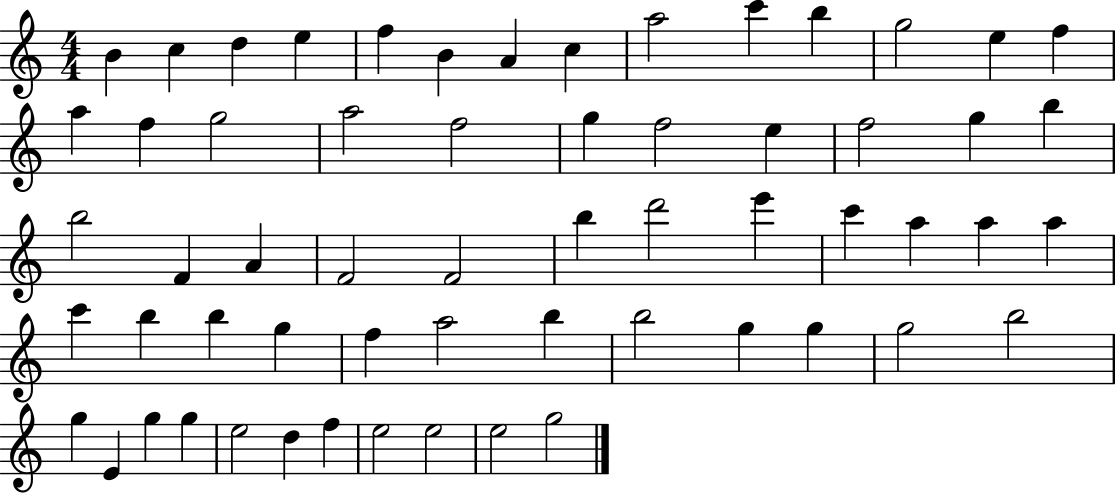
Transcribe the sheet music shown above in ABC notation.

X:1
T:
M:4/4
L:1/8
K:C
B2 c2 d2 e2 | f2 B2 A2 c2 | a4 c'2 b2 | g4 e2 f2 |
a2 f2 g4 | a4 f4 | g2 f4 e2 | f4 g2 b2 |
b4 F2 A2 | F4 F4 | b2 d'4 e'2 | c'2 a2 a2 a2 |
c'2 b2 b2 g2 | f2 a4 b2 | b4 g2 g2 | g4 b4 |
g2 E2 g2 g2 | e4 d2 f2 | e4 e4 | e4 g4 |]